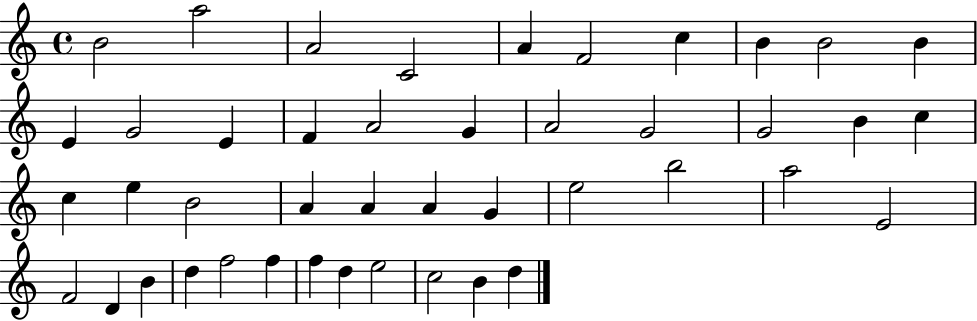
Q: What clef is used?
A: treble